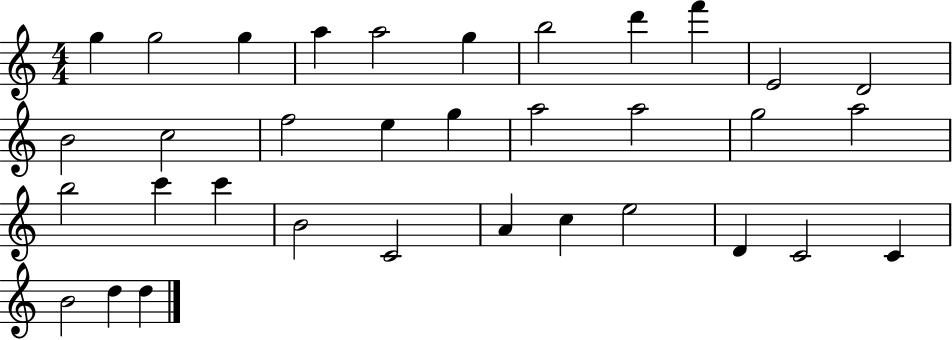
{
  \clef treble
  \numericTimeSignature
  \time 4/4
  \key c \major
  g''4 g''2 g''4 | a''4 a''2 g''4 | b''2 d'''4 f'''4 | e'2 d'2 | \break b'2 c''2 | f''2 e''4 g''4 | a''2 a''2 | g''2 a''2 | \break b''2 c'''4 c'''4 | b'2 c'2 | a'4 c''4 e''2 | d'4 c'2 c'4 | \break b'2 d''4 d''4 | \bar "|."
}